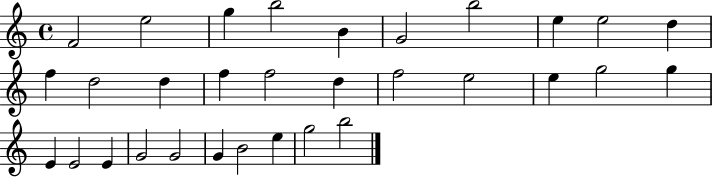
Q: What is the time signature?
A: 4/4